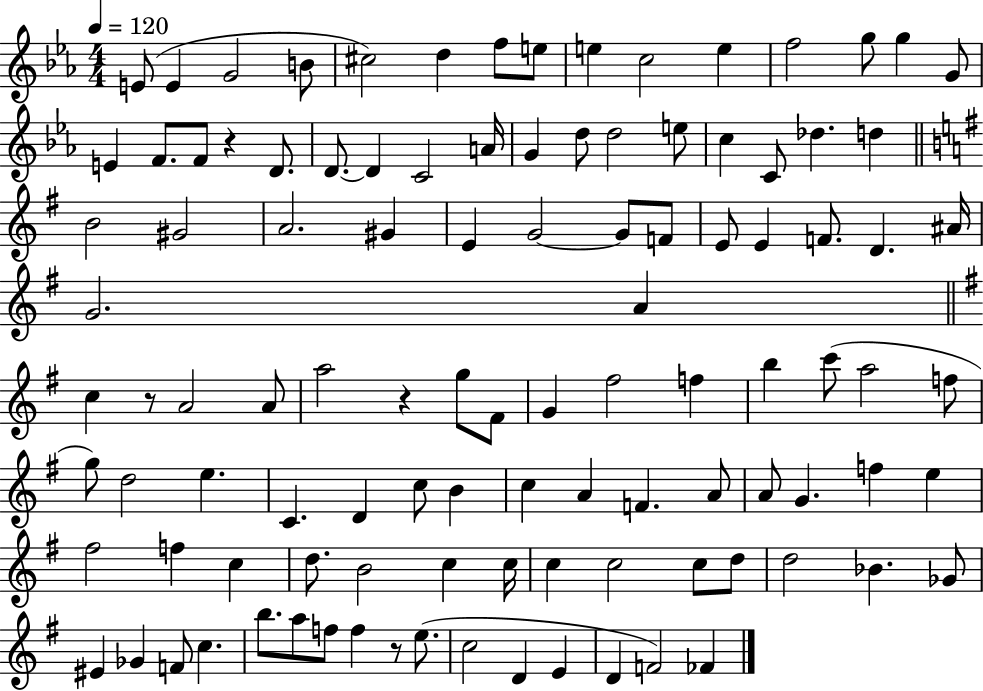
X:1
T:
M:4/4
L:1/8
Q:1/4=120
K:Eb
(=E =E2 G4 =B | ^c4) d2 f =e | =e2 c4 =e2 | f4 g g2 G |
=E2 F3/2 F z2 D3/2 | D3/2- D2 C4 =A/2 | G2 d d4 =e | c2 C _d3 =d2 ||
K:G
B4 ^G4 | A6 ^G2 | E2 G4- G =F | E E2 =F3/2 D3 ^A/2 |
G6 A2 ||
K:G
c2 z A4 A | a4 z2 g F | G2 f4 =f2 | b2 (c' a4 =f |
g) d4 e3 | C3 D2 c B2 | c2 A2 =F3 A | A G3 =f2 e2 |
f4 =f2 c2 | d3/2 B4 c2 c/2 | c2 c4 c d | d4 _B3 _G |
^E2 _G2 =F c3 | b3/2 a =f =f2 z (e3/2 | c4 D2 E2 | D2 =F4) _F2 |]